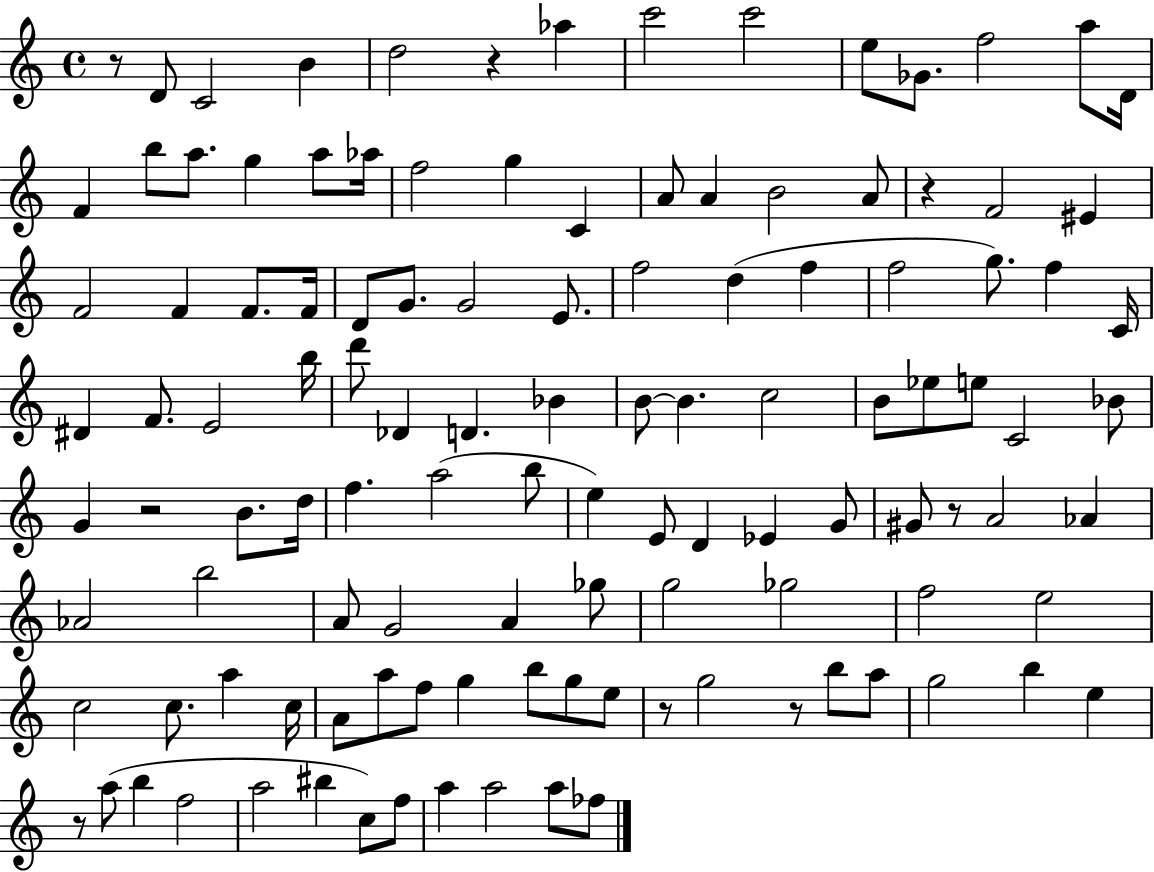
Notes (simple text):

R/e D4/e C4/h B4/q D5/h R/q Ab5/q C6/h C6/h E5/e Gb4/e. F5/h A5/e D4/s F4/q B5/e A5/e. G5/q A5/e Ab5/s F5/h G5/q C4/q A4/e A4/q B4/h A4/e R/q F4/h E#4/q F4/h F4/q F4/e. F4/s D4/e G4/e. G4/h E4/e. F5/h D5/q F5/q F5/h G5/e. F5/q C4/s D#4/q F4/e. E4/h B5/s D6/e Db4/q D4/q. Bb4/q B4/e B4/q. C5/h B4/e Eb5/e E5/e C4/h Bb4/e G4/q R/h B4/e. D5/s F5/q. A5/h B5/e E5/q E4/e D4/q Eb4/q G4/e G#4/e R/e A4/h Ab4/q Ab4/h B5/h A4/e G4/h A4/q Gb5/e G5/h Gb5/h F5/h E5/h C5/h C5/e. A5/q C5/s A4/e A5/e F5/e G5/q B5/e G5/e E5/e R/e G5/h R/e B5/e A5/e G5/h B5/q E5/q R/e A5/e B5/q F5/h A5/h B#5/q C5/e F5/e A5/q A5/h A5/e Fb5/e